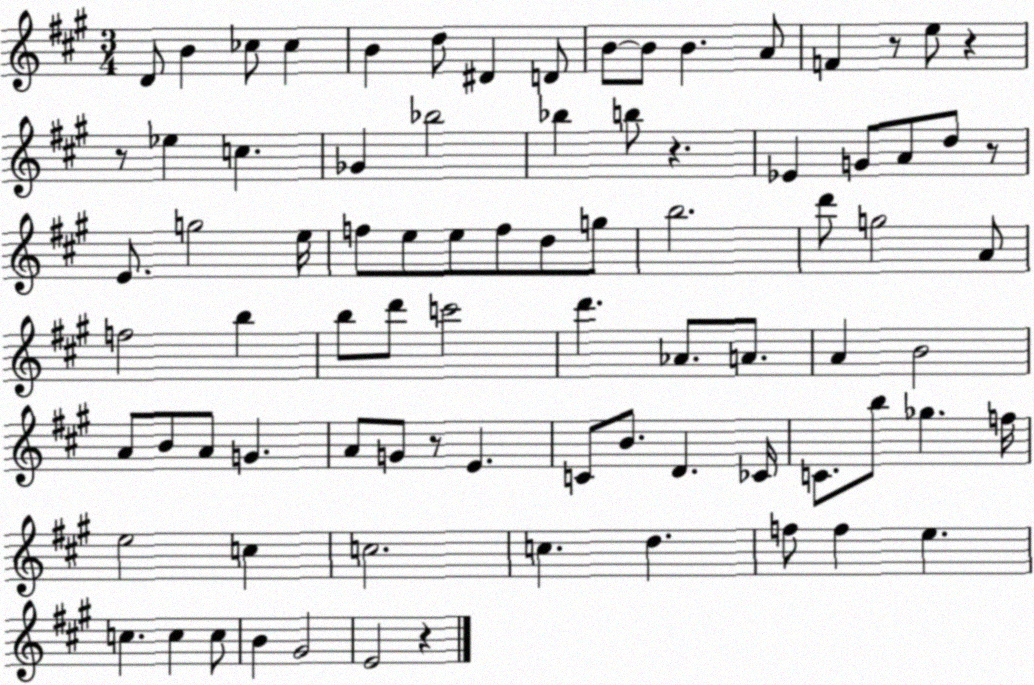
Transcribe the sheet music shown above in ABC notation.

X:1
T:
M:3/4
L:1/8
K:A
D B2 _c _c2 | B2 d ^D2 =D | B- B B3 A | =F2 z e z2 |
z _e2 =c3 | _G2 _b4 | _b2 =b z3 | _E2 =G A d z |
E3/2 =g4 e/2 | =f e e =f d =g | b6 | d' =g4 A |
=f4 b2 | b d' =c'4 | d'3 _A3/2 =A3/2 | A2 B4 |
A B A =G3 | A =G z E3 | =C B3/2 D3 _C/2 | =C3/2 b _g3 =f/2 |
e4 =c2 | =c6 | =c3 d3 | =f =f2 e3 |
=c3 =c2 =c | B2 G4 | E4 z2 |]